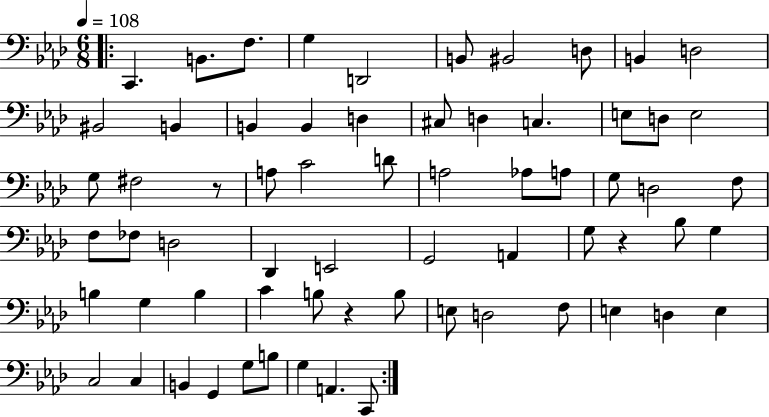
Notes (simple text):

C2/q. B2/e. F3/e. G3/q D2/h B2/e B#2/h D3/e B2/q D3/h B#2/h B2/q B2/q B2/q D3/q C#3/e D3/q C3/q. E3/e D3/e E3/h G3/e F#3/h R/e A3/e C4/h D4/e A3/h Ab3/e A3/e G3/e D3/h F3/e F3/e Fb3/e D3/h Db2/q E2/h G2/h A2/q G3/e R/q Bb3/e G3/q B3/q G3/q B3/q C4/q B3/e R/q B3/e E3/e D3/h F3/e E3/q D3/q E3/q C3/h C3/q B2/q G2/q G3/e B3/e G3/q A2/q. C2/e